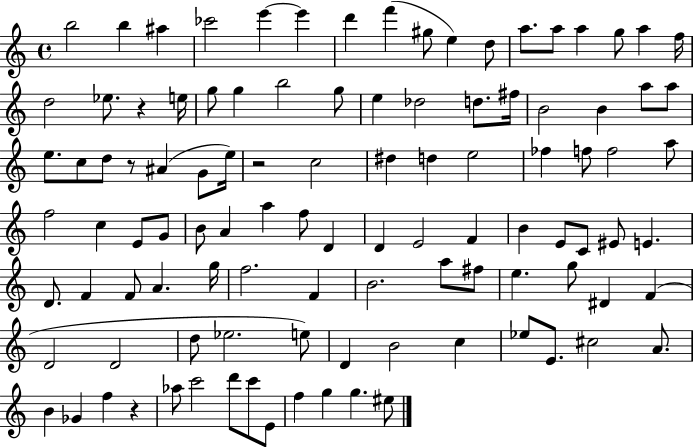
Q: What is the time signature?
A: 4/4